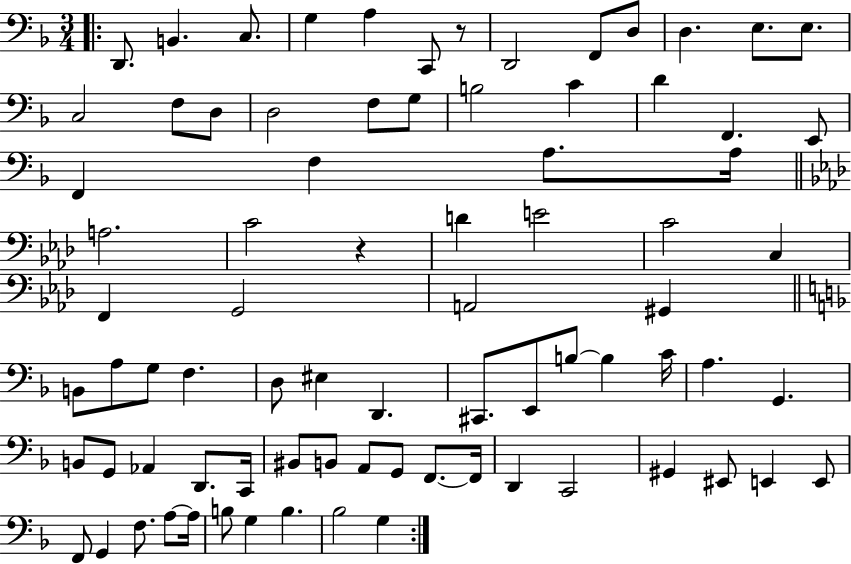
D2/e. B2/q. C3/e. G3/q A3/q C2/e R/e D2/h F2/e D3/e D3/q. E3/e. E3/e. C3/h F3/e D3/e D3/h F3/e G3/e B3/h C4/q D4/q F2/q. E2/e F2/q F3/q A3/e. A3/s A3/h. C4/h R/q D4/q E4/h C4/h C3/q F2/q G2/h A2/h G#2/q B2/e A3/e G3/e F3/q. D3/e E#3/q D2/q. C#2/e. E2/e B3/e B3/q C4/s A3/q. G2/q. B2/e G2/e Ab2/q D2/e. C2/s B#2/e B2/e A2/e G2/e F2/e. F2/s D2/q C2/h G#2/q E#2/e E2/q E2/e F2/e G2/q F3/e. A3/e A3/s B3/e G3/q B3/q. Bb3/h G3/q